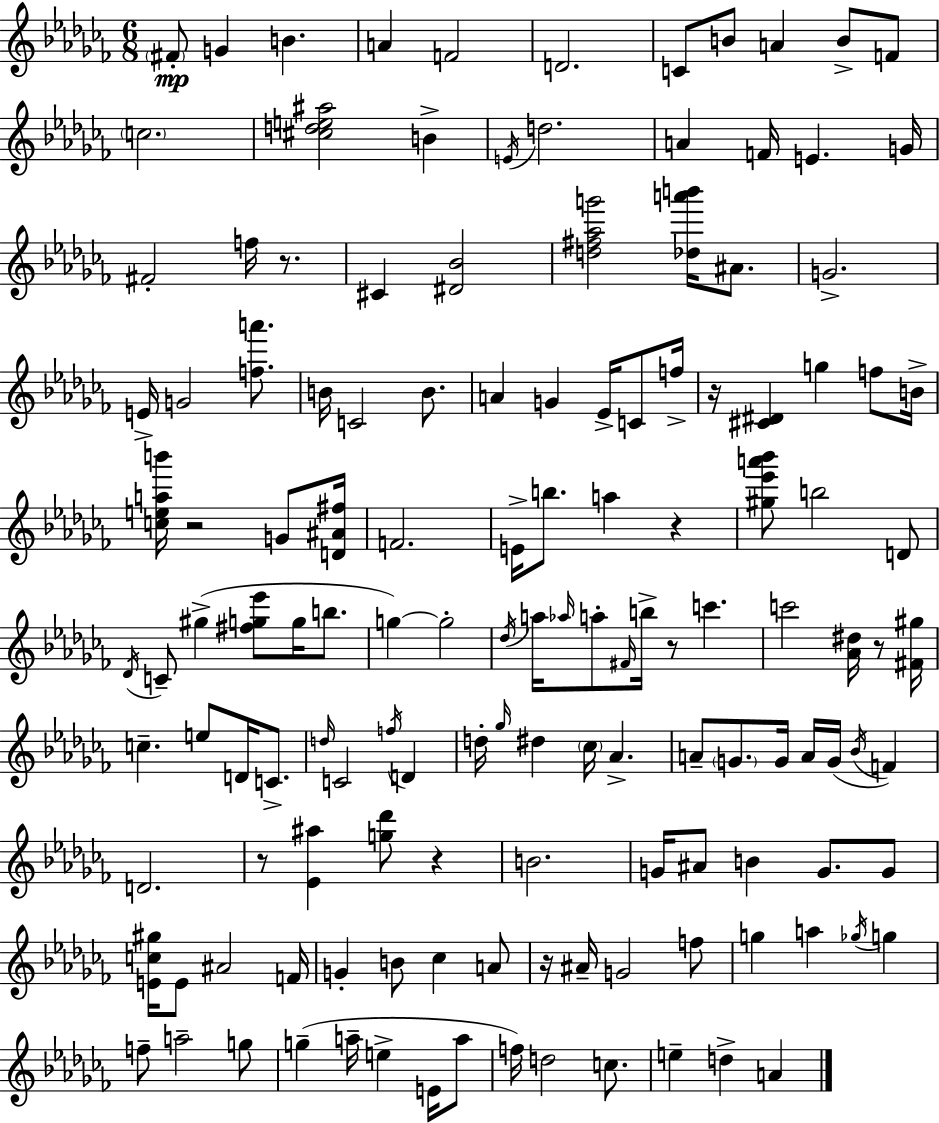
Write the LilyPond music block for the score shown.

{
  \clef treble
  \numericTimeSignature
  \time 6/8
  \key aes \minor
  \parenthesize fis'8-.\mp g'4 b'4. | a'4 f'2 | d'2. | c'8 b'8 a'4 b'8-> f'8 | \break \parenthesize c''2. | <cis'' d'' e'' ais''>2 b'4-> | \acciaccatura { e'16 } d''2. | a'4 f'16 e'4. g'16 | \break fis'2-. f''16 r8. | cis'4 <dis' bes'>2 | <d'' fis'' aes'' g'''>2 <des'' a''' b'''>16 ais'8. | g'2.-> | \break e'16-> g'2 <f'' a'''>8. | b'16 c'2 b'8. | a'4 g'4 ees'16-> c'8 f''16-> | r16 <cis' dis'>4 g''4 f''8 b'16-> | \break <c'' e'' a'' b'''>16 r2 g'8 <d' ais' fis''>16 | f'2. | e'16-> b''8. a''4 r4 | <gis'' ees''' a''' bes'''>8 b''2 d'8 | \break \acciaccatura { des'16 } c'8-- gis''4->( <fis'' g'' ees'''>8 g''16 b''8. | g''4~) g''2-. | \acciaccatura { des''16 } a''16 \grace { aes''16 } a''8-. \grace { fis'16 } b''16-> r8 c'''4. | c'''2 <aes' dis''>16 r8 <fis' gis''>16 | \break c''4.-- e''8 d'16 c'8.-> | \grace { d''16 } c'2 \acciaccatura { f''16 } d'4 | d''16-. \grace { ges''16 } dis''4 \parenthesize ces''16 aes'4.-> | a'8-- \parenthesize g'8. g'16 a'16 g'16( \acciaccatura { bes'16 } f'4) | \break d'2. | r8 <ees' ais''>4 <g'' des'''>8 r4 | b'2. | g'16 ais'8 b'4 g'8. g'8 | \break <e' c'' gis''>16 e'8 ais'2 f'16 | g'4-. b'8 ces''4 a'8 | r16 ais'16-- g'2 f''8 | g''4 a''4 \acciaccatura { ges''16 } g''4 | \break f''8-- a''2-- g''8 | g''4--( a''16-- e''4-> e'16 a''8 | f''16) d''2 c''8. | e''4-- d''4-> a'4 | \break \bar "|."
}